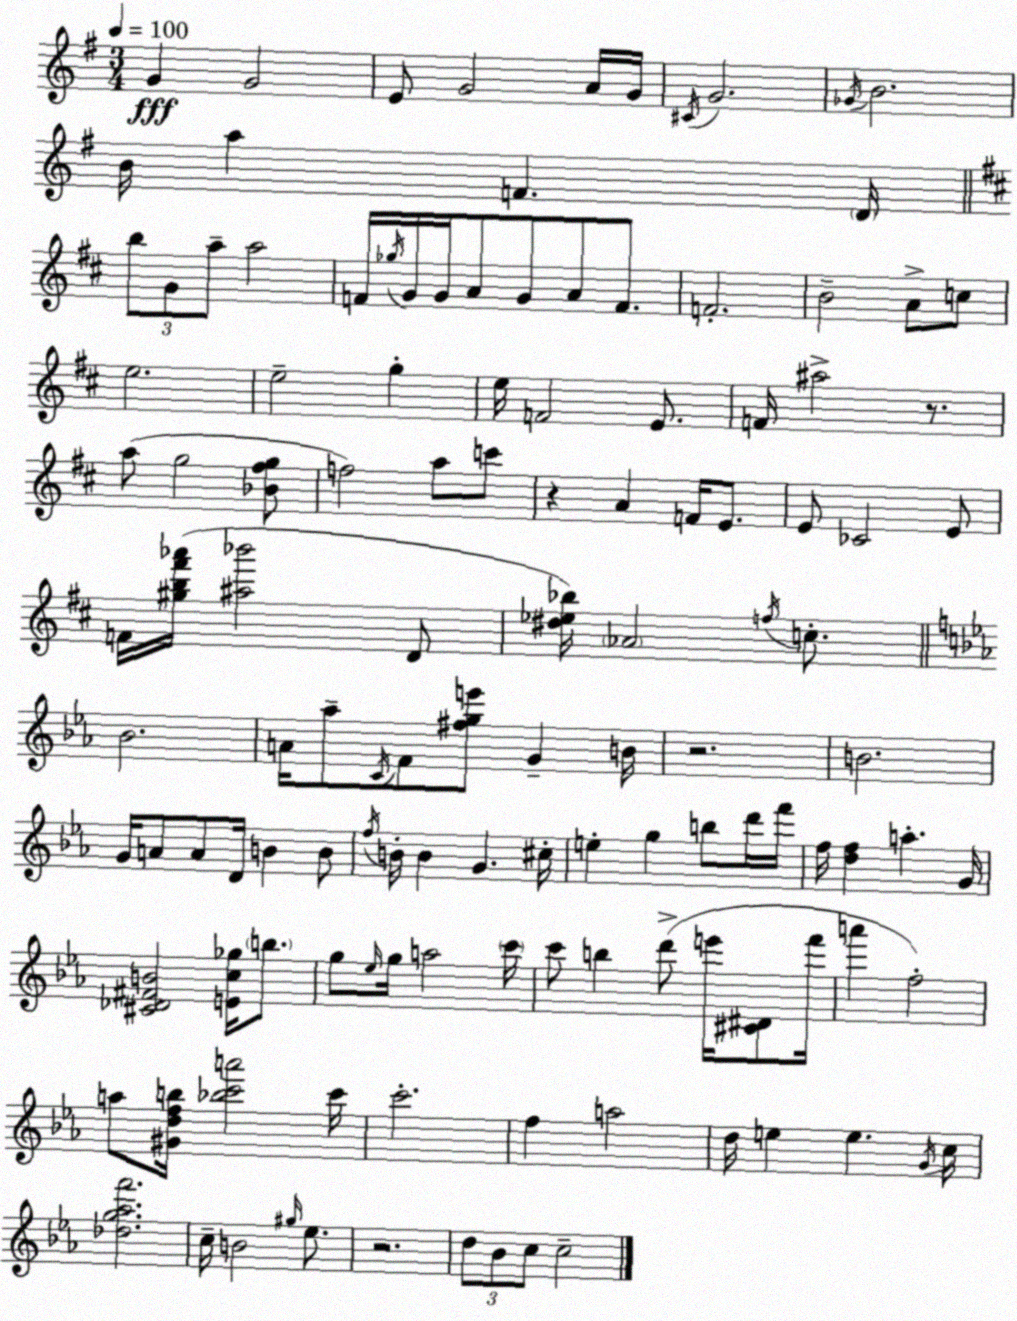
X:1
T:
M:3/4
L:1/8
Q:1/4=100
K:Em
!fff!G2 G4 | E G4 A/2 G/2 | {/^C/2} G6 | {/_G/2} B6 |
B/2 a2 =F3 D/2 ||
K:D
(3b G !tenuto!a a4 | =F/2 {/_g/2} =G/2 =G/2 A =G A =F3/2 | .=F6 | !tenuto!B4 !accent!A =c |
e6 | !tenuto!e4 .g2 | e/2 =F4 E3/2 | =F/2 !accent!^a4 z3/2 |
(a g4 [_Bfg] | =f4) a =c' | z2 A2 =F/2 E3/2 | E _C4 E |
=F/2 ([^gb^f'_a']/2 [^a_b']4 D | [^d_e_b]/2) _A4 {/=f/2} .=c3/2 ||
K:Eb
B6 | =A/2 !tenuto!_a {/C/2} F [^fg=e'] !tenuto!G2 =B/2 | z6 | =B6 |
G/2 =A =A D/2 =B2 =B | {/f/2} .=B/2 =B2 G3 .^c/2 | .=e2 g2 =b d'/2 f'/2 | f/2 [df]2 .=a3 G/2 |
[^C_D^F=B]4 [=E=c_g]/2 =b3/2 | g {e/2} g/2 =a4 c'/2 | c' =b2 (!accent!d' =e'/2 [^C^D] f'/2 | =a'2 .f4) |
=a [^Gdf=b]/2 [_bc'=a']4 c'/2 | .c'6 | f2 =a4 | d/2 =e2 =e3 {/G/2} c/2 |
[_dgaf']6 | !tenuto!c/2 =B4 {^g/2} e3/2 | z6 | (3d B c !tenuto!c4 |]